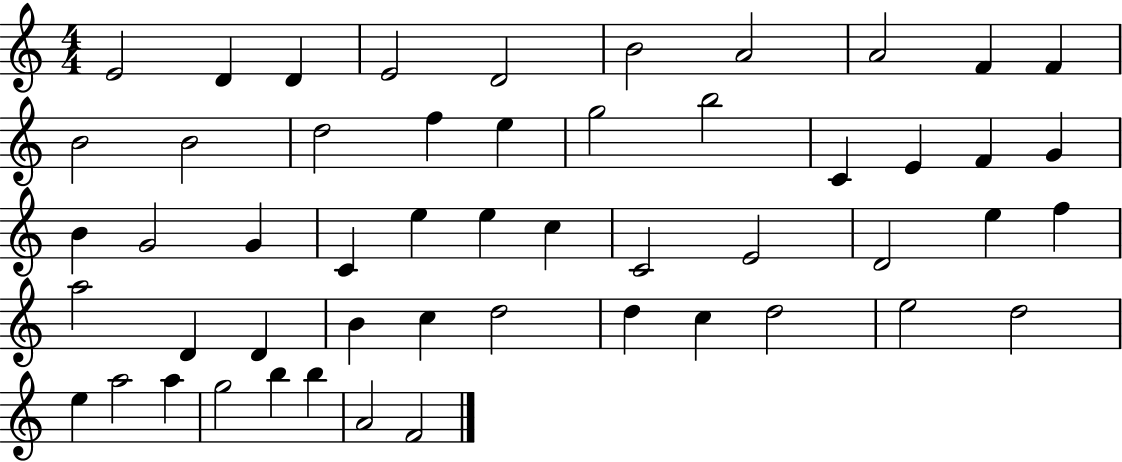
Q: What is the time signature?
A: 4/4